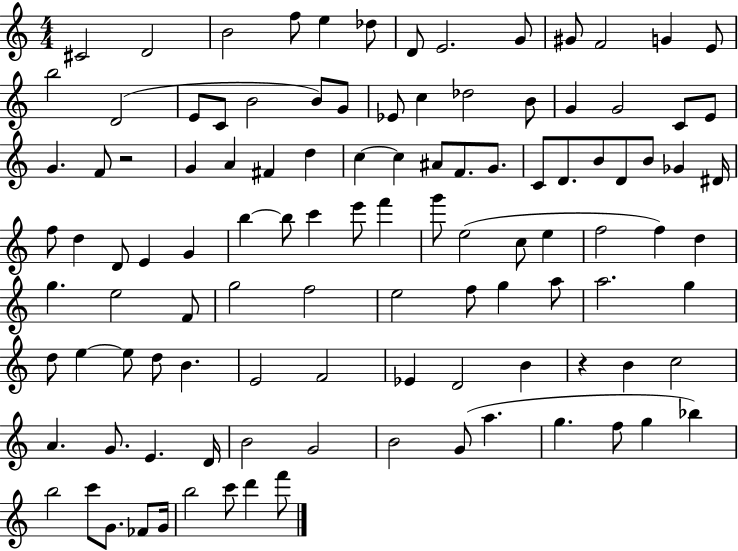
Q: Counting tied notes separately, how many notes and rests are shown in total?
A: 110